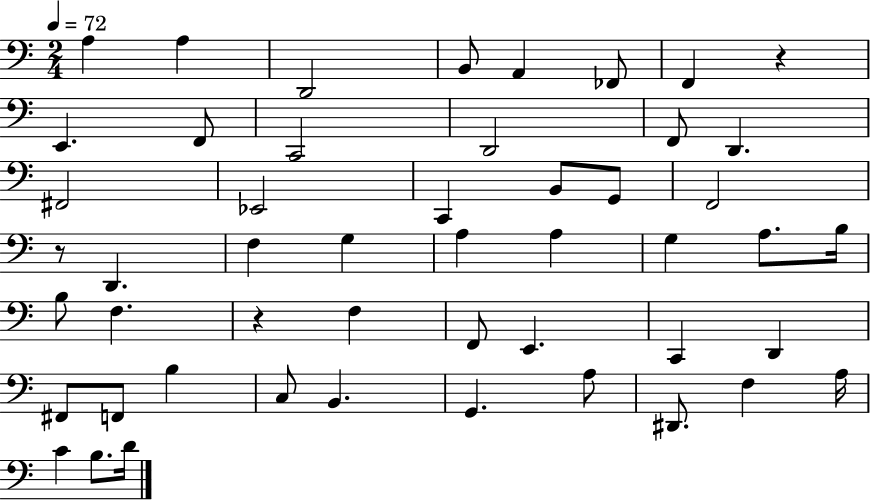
X:1
T:
M:2/4
L:1/8
Q:1/4=72
K:C clef=bass
A,2 A,2 | D,,4 | B,, A,,2 _F,, | F,,2 z2 |
E,,3 F,, | C,,4 | D,,4 | F,, D,,3 |
^F,,4 | _E,,4 | C,,2 B,, G,, | F,,4 |
z D,,3 | F,2 G,2 | A,2 A,2 | G,2 A,3/2 B,/2 |
B, F,3 | z2 F,2 | F,, E,,3 | C,,2 D,,2 |
^F,, =F,, B,2 | C, B,,3 | G,,3 A, | ^D,,3/2 F,2 A,/2 |
C2 B,3/2 D/2 |]